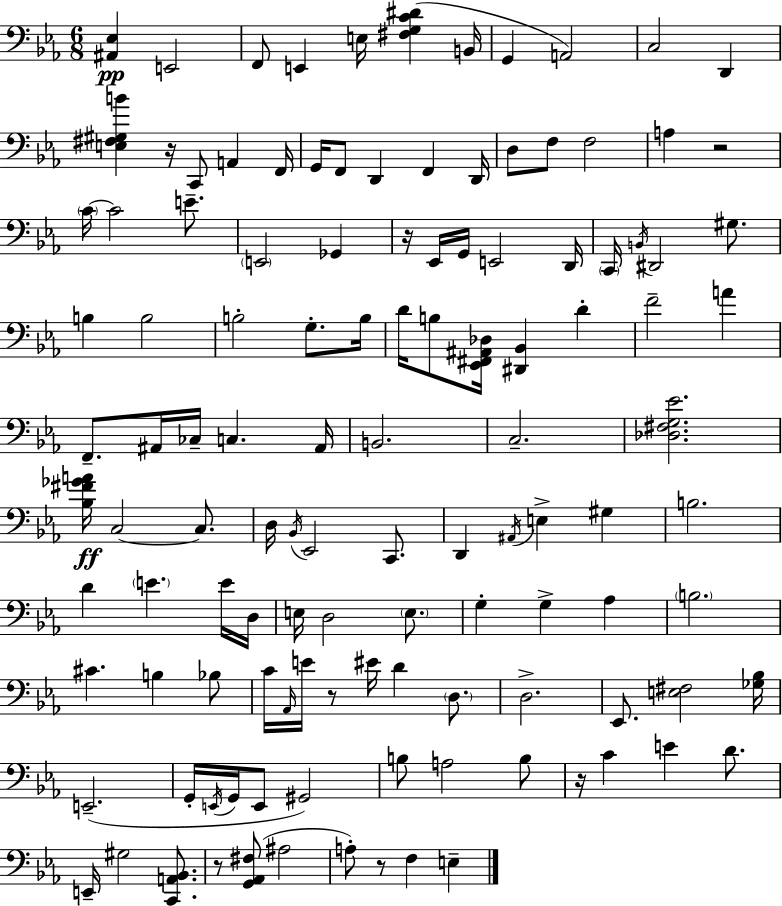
{
  \clef bass
  \numericTimeSignature
  \time 6/8
  \key ees \major
  <ais, ees>4\pp e,2 | f,8 e,4 e16 <fis g c' dis'>4( b,16 | g,4 a,2) | c2 d,4 | \break <e fis gis b'>4 r16 c,8 a,4 f,16 | g,16 f,8 d,4 f,4 d,16 | d8 f8 f2 | a4 r2 | \break \parenthesize c'16~ c'2 e'8.-- | \parenthesize e,2 ges,4 | r16 ees,16 g,16 e,2 d,16 | \parenthesize c,16 \acciaccatura { b,16 } dis,2 gis8. | \break b4 b2 | b2-. g8.-. b16 | d'16 b8 <ees, fis, ais, des>16 <dis, bes,>4 d'4-. | f'2-- a'4 | \break f,8.-- ais,16 ces16-- c4. ais,16 | b,2. | c2.-- | <des fis g ees'>2. | \break <bes fis' ges' a'>16\ff c2~ c8. | d16 \acciaccatura { bes,16 } ees,2 c,8. | d,4 \acciaccatura { ais,16 } e4-> gis4 | b2. | \break d'4 \parenthesize e'4. e'16 d16 | e16 d2 \parenthesize e8. | g4-. g4-> aes4 | \parenthesize b2. | \break cis'4. b4 bes8 | c'16 \grace { aes,16 } e'16 r8 eis'16 d'4 \parenthesize d8. | d2.-> | ees,8. <e fis>2 <ges bes>16 | \break e,2.--( | g,16-. \acciaccatura { e,16 } g,16 e,8 gis,2) | b8 a2 b8 | r16 c'4 e'4 d'8. | \break e,16-- gis2 <c, a, bes,>8. | r8 <g, aes, fis>8( ais2 | a8-.) r8 f4 e4-- | \bar "|."
}